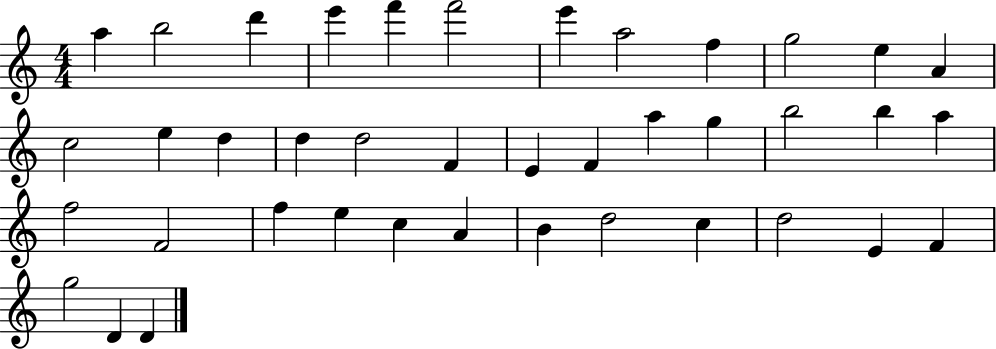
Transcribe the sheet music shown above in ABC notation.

X:1
T:
M:4/4
L:1/8
K:C
a2 b4 d'2 | e'2 f'2 f'4 | e'2 a4 f2 | g4 e2 A2 |
c4 e2 d2 | d2 d4 F2 | E2 F2 a2 g2 | b4 b2 a2 |
f4 F4 | f2 e2 c2 A2 | B2 d4 c2 | d4 E2 F2 |
g4 D2 D2 |]